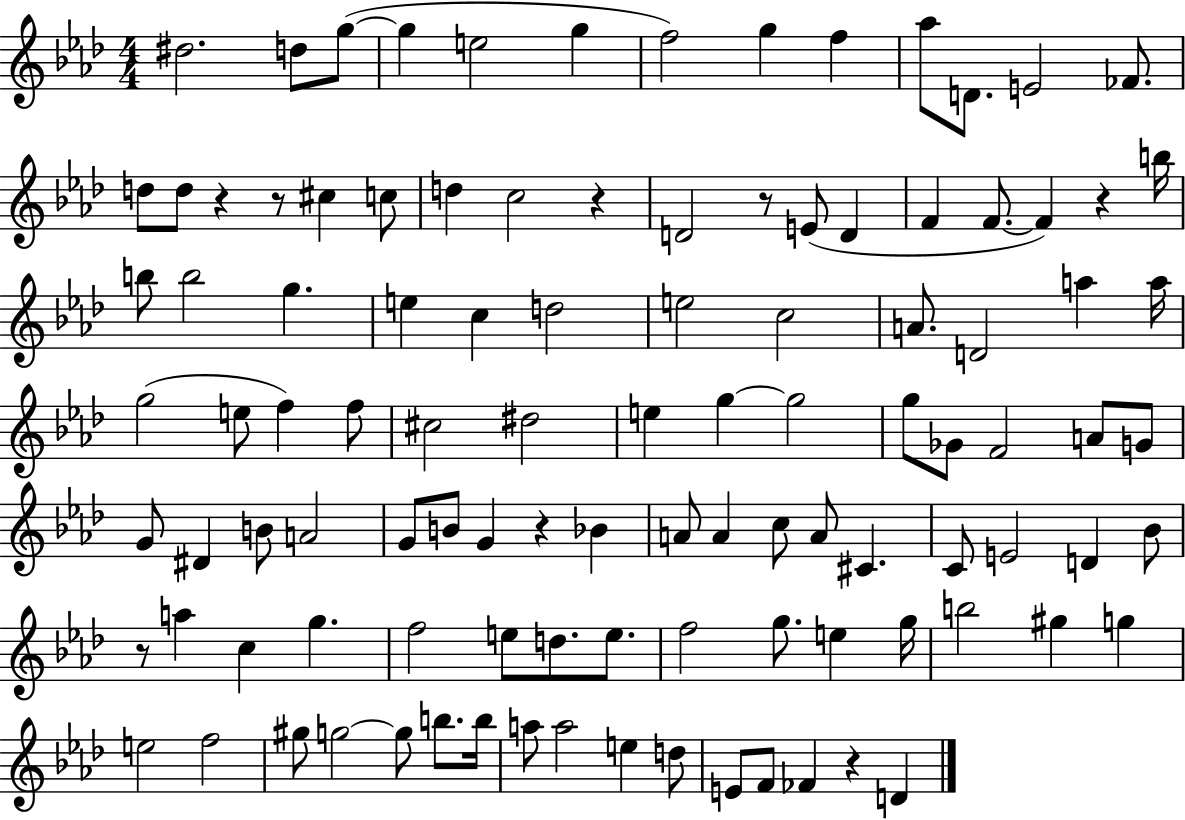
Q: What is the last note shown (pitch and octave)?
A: D4